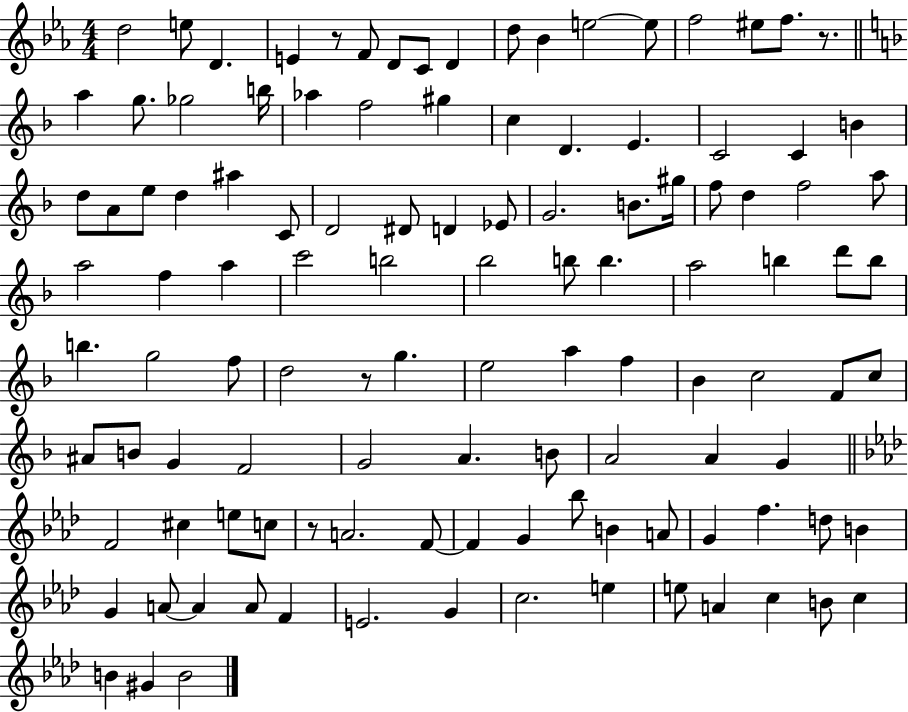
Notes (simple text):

D5/h E5/e D4/q. E4/q R/e F4/e D4/e C4/e D4/q D5/e Bb4/q E5/h E5/e F5/h E#5/e F5/e. R/e. A5/q G5/e. Gb5/h B5/s Ab5/q F5/h G#5/q C5/q D4/q. E4/q. C4/h C4/q B4/q D5/e A4/e E5/e D5/q A#5/q C4/e D4/h D#4/e D4/q Eb4/e G4/h. B4/e. G#5/s F5/e D5/q F5/h A5/e A5/h F5/q A5/q C6/h B5/h Bb5/h B5/e B5/q. A5/h B5/q D6/e B5/e B5/q. G5/h F5/e D5/h R/e G5/q. E5/h A5/q F5/q Bb4/q C5/h F4/e C5/e A#4/e B4/e G4/q F4/h G4/h A4/q. B4/e A4/h A4/q G4/q F4/h C#5/q E5/e C5/e R/e A4/h. F4/e F4/q G4/q Bb5/e B4/q A4/e G4/q F5/q. D5/e B4/q G4/q A4/e A4/q A4/e F4/q E4/h. G4/q C5/h. E5/q E5/e A4/q C5/q B4/e C5/q B4/q G#4/q B4/h